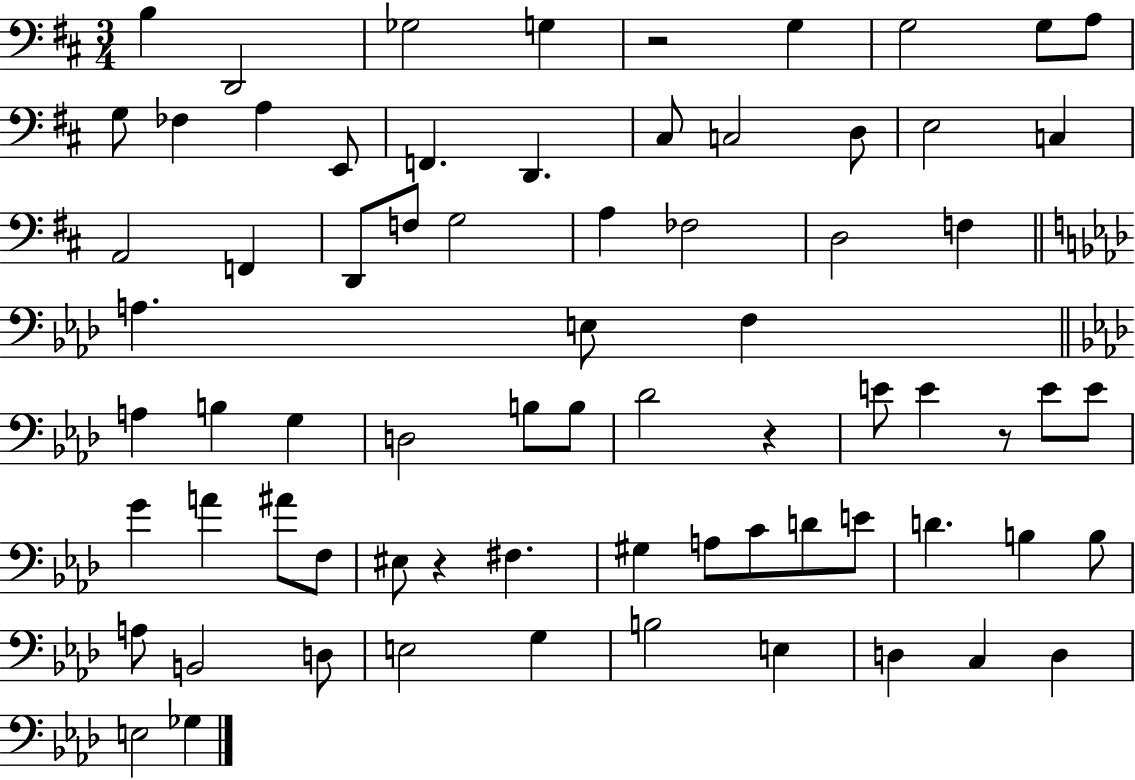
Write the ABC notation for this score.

X:1
T:
M:3/4
L:1/8
K:D clef=bass
B,2 D,,4 | _G,4 =G,2 | z4 G,2 | G,4 G, A, |
G, _F,2 A,2 E,, | =F,,3 D,,3 | C, =C,4 D, | E,4 =C,2 |
A,,4 =F,,2 | D,, =F, G,4 | A,2 _F,4 | D,4 =F,2 ||
K:Ab clef=bass
=A,3 =E, F,2 ||
K:Ab clef=bass
=A,2 =B,2 G,2 | =D,4 =B, =B, | D4 z2 | =E =E2 z =E =E |
G2 =A2 ^A F, | ^E, z2 ^F,3 | ^G,2 =A, C =D =E | =D3 =B,2 =B, |
=A, =B,,4 =D, | =E,4 G,2 | =B,4 =E,2 | =D,2 C,2 =D,2 |
=E,4 _G,2 |]